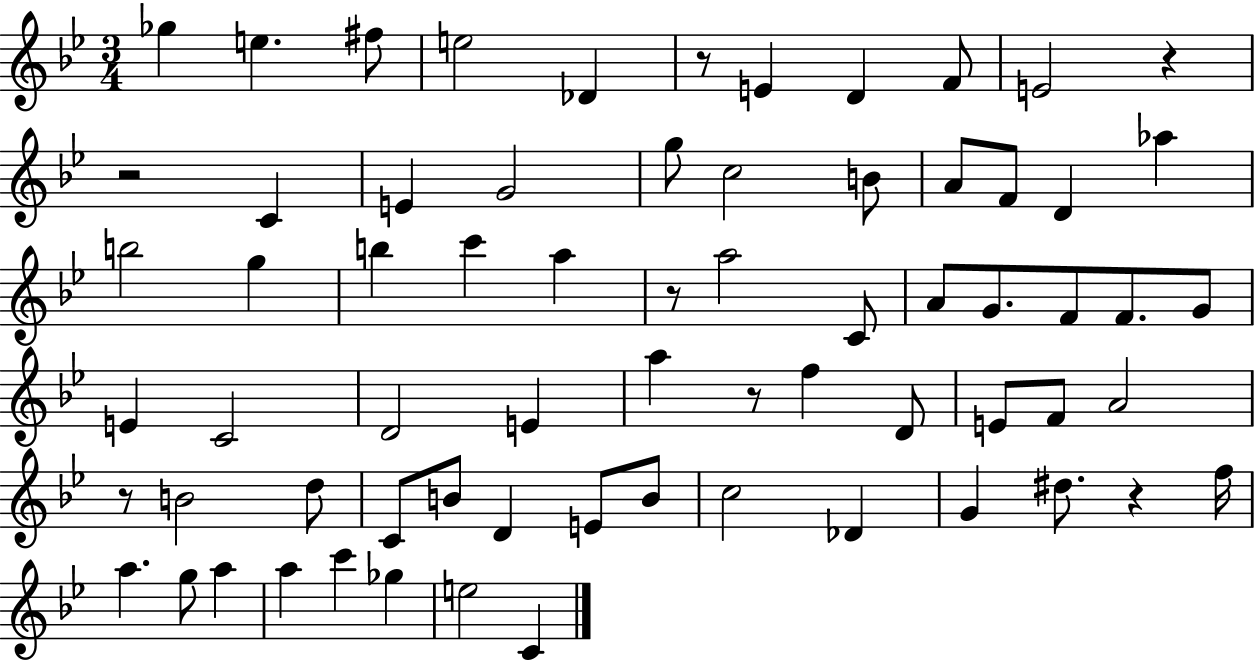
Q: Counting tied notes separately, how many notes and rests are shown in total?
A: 68